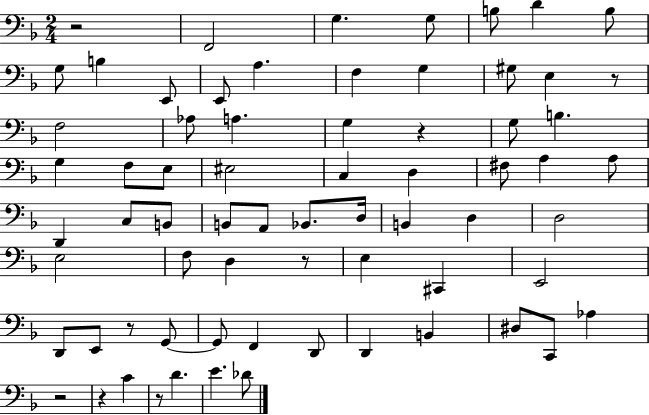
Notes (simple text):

R/h F2/h G3/q. G3/e B3/e D4/q B3/e G3/e B3/q E2/e E2/e A3/q. F3/q G3/q G#3/e E3/q R/e F3/h Ab3/e A3/q. G3/q R/q G3/e B3/q. G3/q F3/e E3/e E#3/h C3/q D3/q F#3/e A3/q A3/e D2/q C3/e B2/e B2/e A2/e Bb2/e. D3/s B2/q D3/q D3/h E3/h F3/e D3/q R/e E3/q C#2/q E2/h D2/e E2/e R/e G2/e G2/e F2/q D2/e D2/q B2/q D#3/e C2/e Ab3/q R/h R/q C4/q R/e D4/q. E4/q. Db4/e